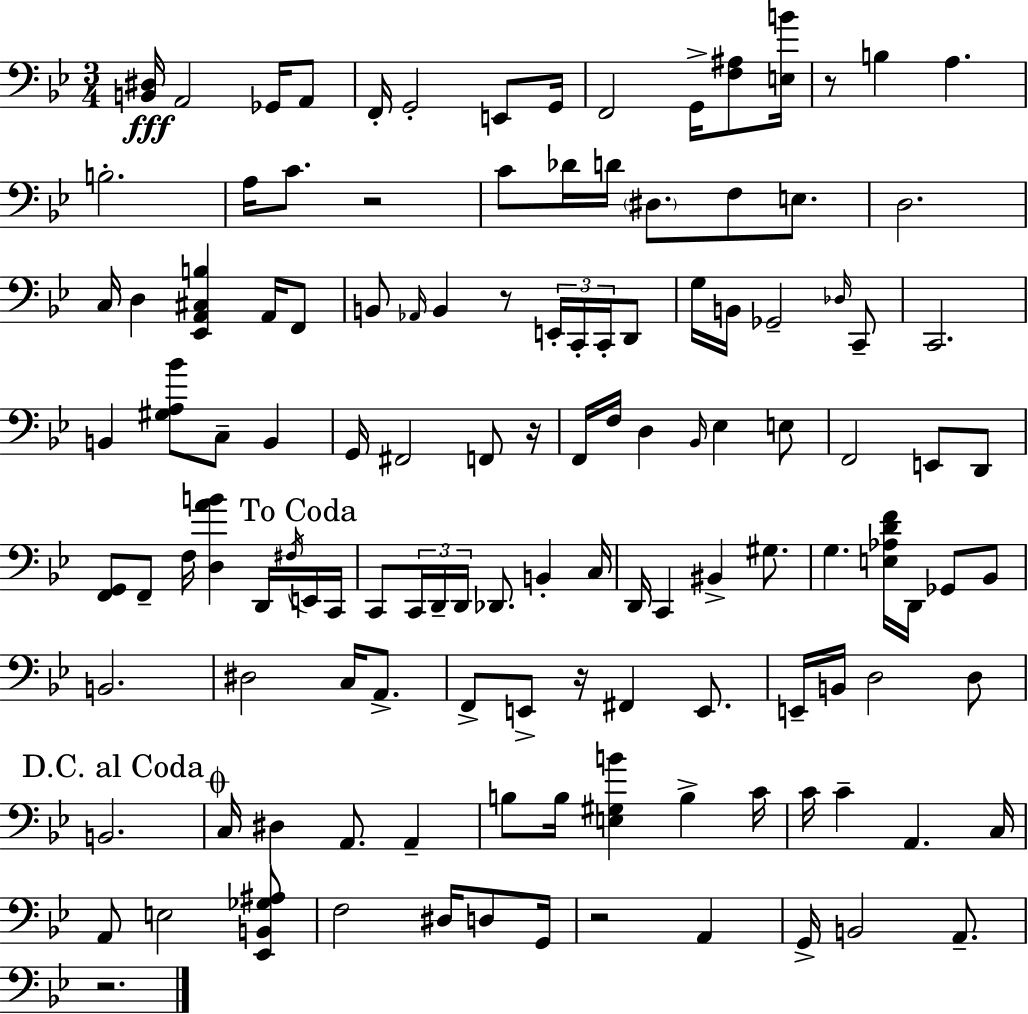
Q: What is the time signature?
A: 3/4